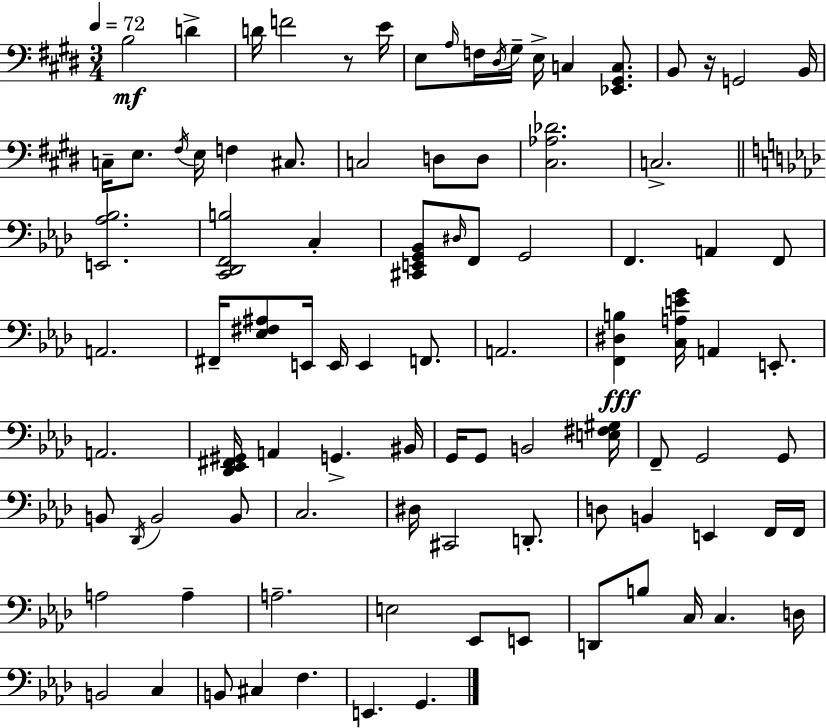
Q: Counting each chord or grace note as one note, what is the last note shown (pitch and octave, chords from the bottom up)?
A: G2